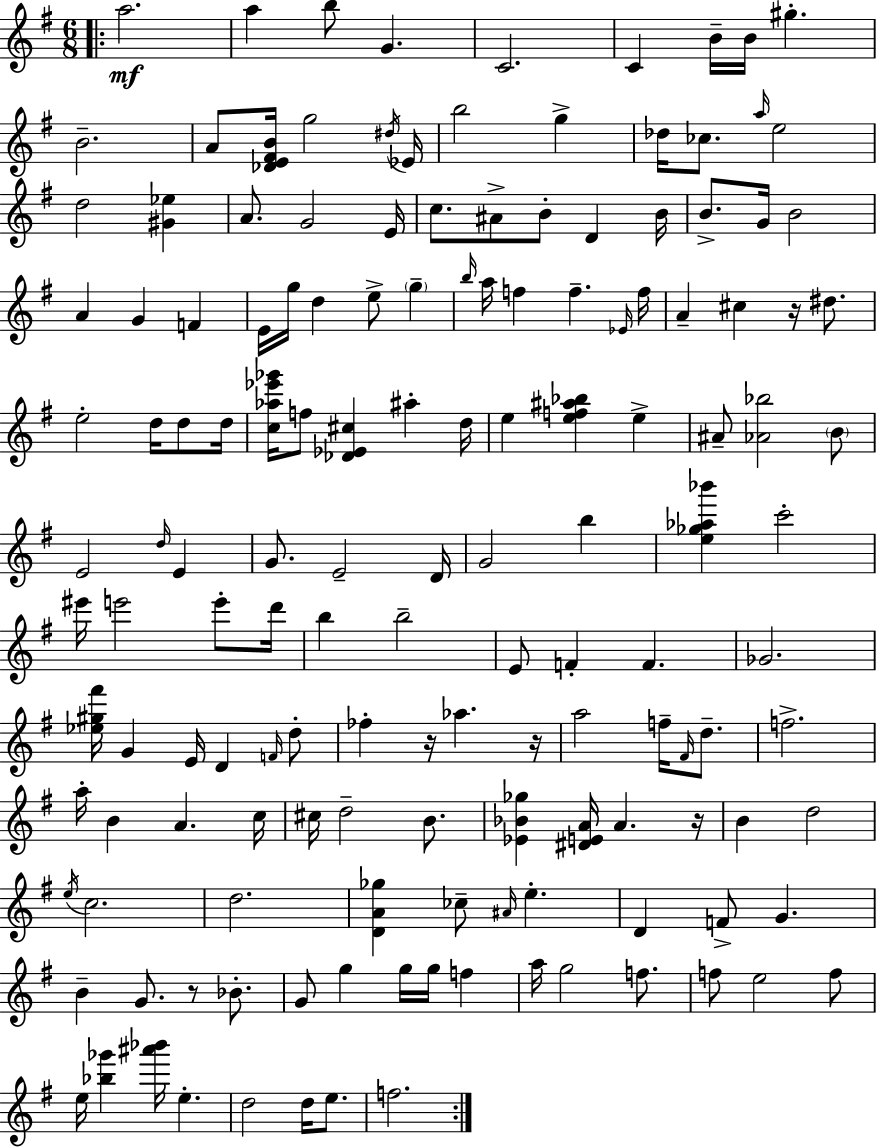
{
  \clef treble
  \numericTimeSignature
  \time 6/8
  \key g \major
  \repeat volta 2 { \bar ".|:" a''2.\mf | a''4 b''8 g'4. | c'2. | c'4 b'16-- b'16 gis''4.-. | \break b'2.-- | a'8 <des' e' fis' b'>16 g''2 \acciaccatura { dis''16 } ees'16 | b''2 g''4-> | des''16 ces''8. \grace { a''16 } e''2 | \break d''2 <gis' ees''>4 | a'8. g'2 e'16 | c''8. ais'8-> b'8-. d'4 b'16 | b'8.-> g'16 b'2 | \break a'4 g'4 f'4 | e'16 g''16 d''4 e''8-> \parenthesize g''4-- | \grace { b''16 } a''16 f''4 f''4.-- \grace { ees'16 } f''16 | a'4-- cis''4 r16 dis''8. | \break e''2-. d''16 d''8 d''16 | <c'' aes'' ees''' ges'''>16 f''8 <des' ees' cis''>4 ais''4-. d''16 | e''4 <e'' f'' ais'' bes''>4 e''4-> | ais'8-- <aes' bes''>2 \parenthesize b'8 | \break e'2 \grace { d''16 } e'4 | g'8. e'2-- d'16 | g'2 b''4 | <e'' ges'' aes'' bes'''>4 c'''2-. | \break eis'''16 e'''2 e'''8-. d'''16 | b''4 b''2-- | e'8 f'4-. f'4. | ges'2. | \break <ees'' gis'' fis'''>16 g'4 e'16 d'4 \grace { f'16 } d''8-. | fes''4-. r16 aes''4. r16 | a''2 f''16-- \grace { fis'16 } d''8.-- | f''2.-> | \break a''16-. b'4 a'4. c''16 | cis''16 d''2-- b'8. | <ees' bes' ges''>4 <dis' e' a'>16 a'4. r16 | b'4 d''2 | \break \acciaccatura { e''16 } c''2. | d''2. | <d' a' ges''>4 ces''8-- \grace { ais'16 } e''4.-. | d'4 f'8-> g'4. | \break b'4-- g'8. r8 bes'8.-. | g'8 g''4 g''16 g''16 f''4 | a''16 g''2 f''8. | f''8 e''2 f''8 | \break e''16 <bes'' ges'''>4 <ais''' bes'''>16 e''4.-. | d''2 d''16 e''8. | f''2. | }
}